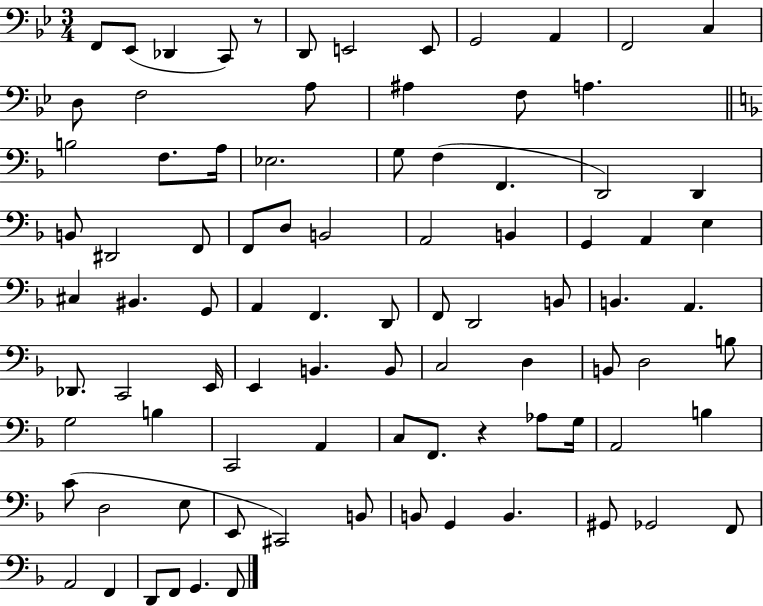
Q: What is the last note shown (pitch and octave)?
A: F2